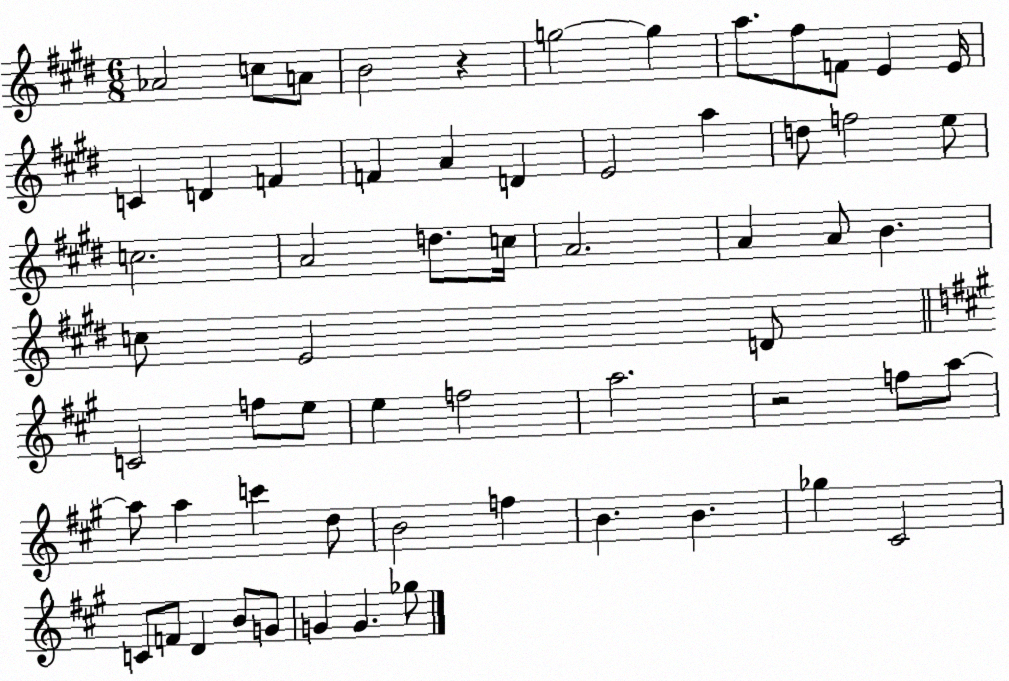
X:1
T:
M:6/8
L:1/8
K:E
_A4 =c =A | B4 z2 | =g4- =g2 | a3/2 f =F E2 E/2 |
=C2 =D2 =F2 | =F2 A2 =D2 | E4 a2 | =d =f4 e |
=c6 | A4 =d3/2 =c/2 | A6 | A2 A B3 |
=c E4 =D ||
K:A
=C4 =f e | e2 =f4 | a6 | z4 =f a- |
a a2 =c'2 d | B4 =f2 | B3 B3 | _g2 C4 |
=C =F D2 B =G | =G2 =G3 _g |]